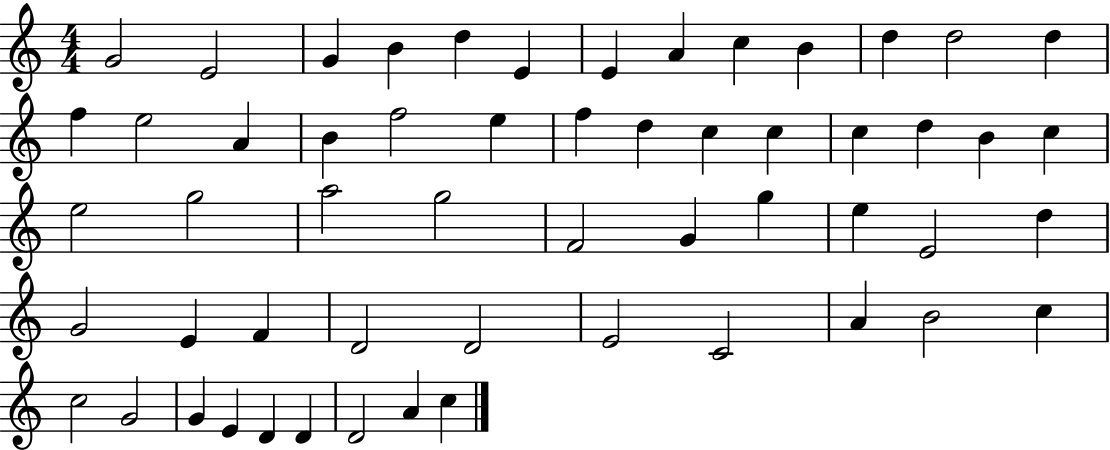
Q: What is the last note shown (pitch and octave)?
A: C5